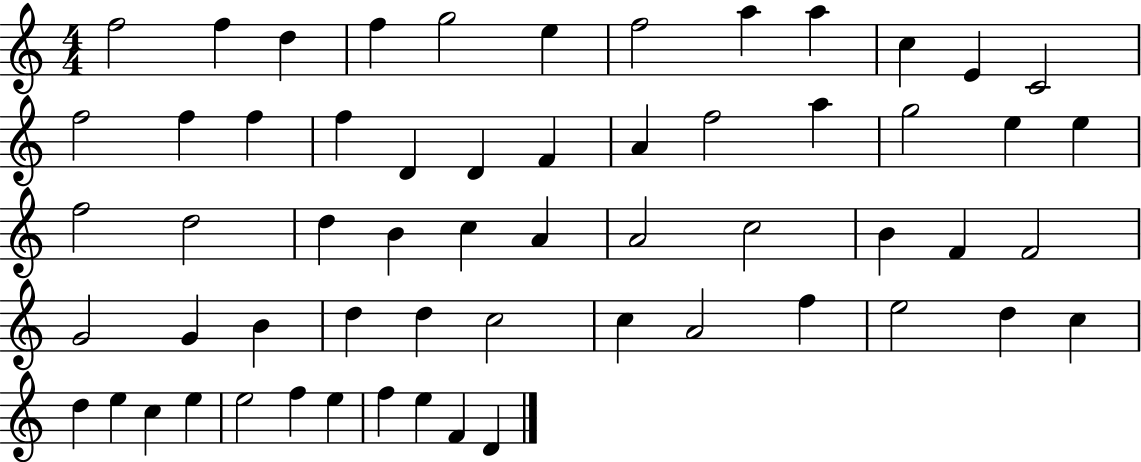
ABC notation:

X:1
T:
M:4/4
L:1/8
K:C
f4 f2 d2 | f2 g4 e2 | f4 a2 a2 | c2 E2 C4 |
f4 f2 f2 | f2 D2 D2 F2 | A2 f4 a2 | g4 e2 e2 |
f4 d4 | d2 B2 c2 A2 | A4 c4 | B2 F2 F4 |
G4 G2 B2 | d2 d2 c4 | c2 A4 f2 | e4 d2 c2 |
d2 e2 c2 e2 | e4 f2 e2 | f2 e2 F2 D2 |]